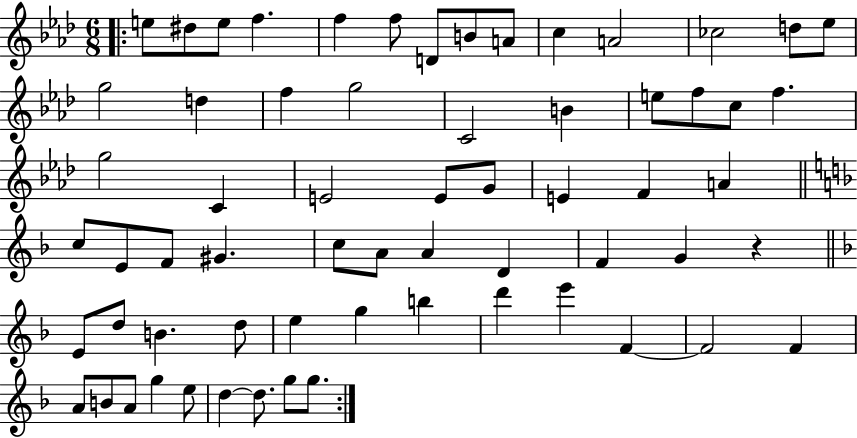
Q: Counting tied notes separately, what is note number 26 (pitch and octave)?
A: C4